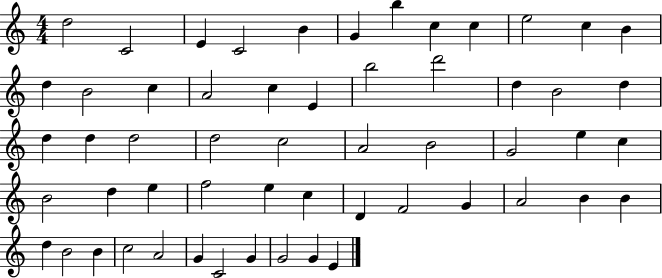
{
  \clef treble
  \numericTimeSignature
  \time 4/4
  \key c \major
  d''2 c'2 | e'4 c'2 b'4 | g'4 b''4 c''4 c''4 | e''2 c''4 b'4 | \break d''4 b'2 c''4 | a'2 c''4 e'4 | b''2 d'''2 | d''4 b'2 d''4 | \break d''4 d''4 d''2 | d''2 c''2 | a'2 b'2 | g'2 e''4 c''4 | \break b'2 d''4 e''4 | f''2 e''4 c''4 | d'4 f'2 g'4 | a'2 b'4 b'4 | \break d''4 b'2 b'4 | c''2 a'2 | g'4 c'2 g'4 | g'2 g'4 e'4 | \break \bar "|."
}